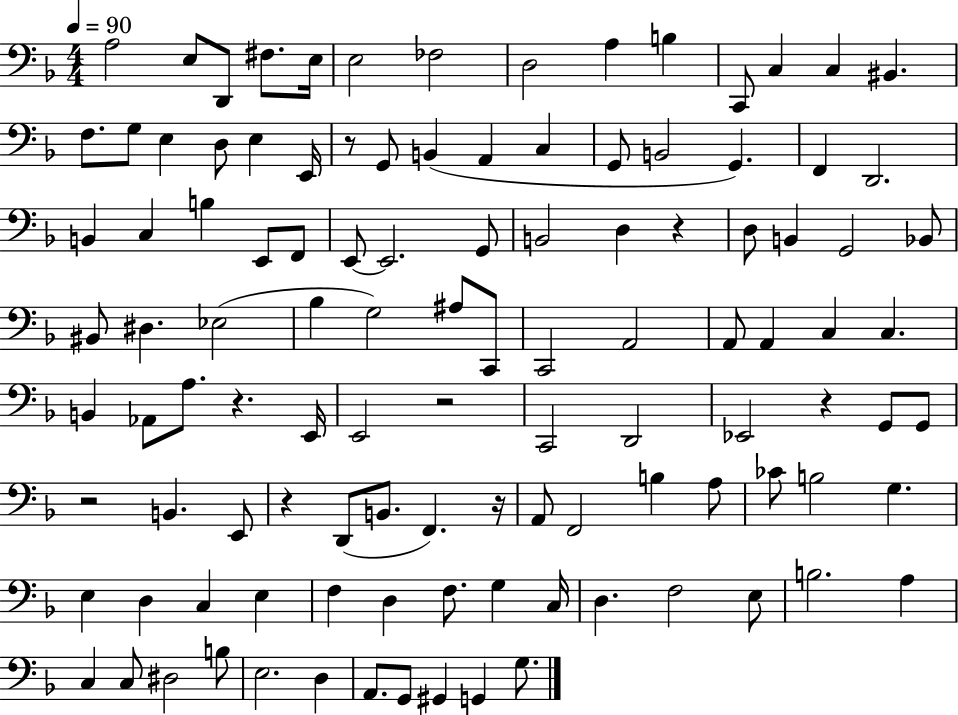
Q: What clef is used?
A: bass